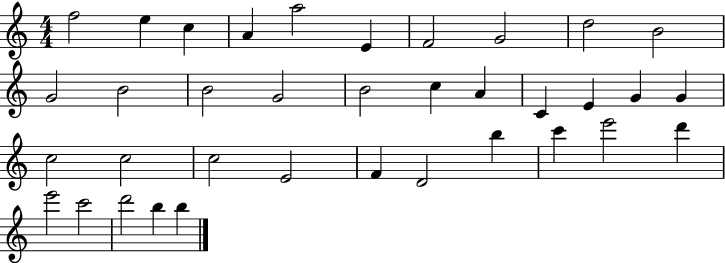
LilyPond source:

{
  \clef treble
  \numericTimeSignature
  \time 4/4
  \key c \major
  f''2 e''4 c''4 | a'4 a''2 e'4 | f'2 g'2 | d''2 b'2 | \break g'2 b'2 | b'2 g'2 | b'2 c''4 a'4 | c'4 e'4 g'4 g'4 | \break c''2 c''2 | c''2 e'2 | f'4 d'2 b''4 | c'''4 e'''2 d'''4 | \break e'''2 c'''2 | d'''2 b''4 b''4 | \bar "|."
}